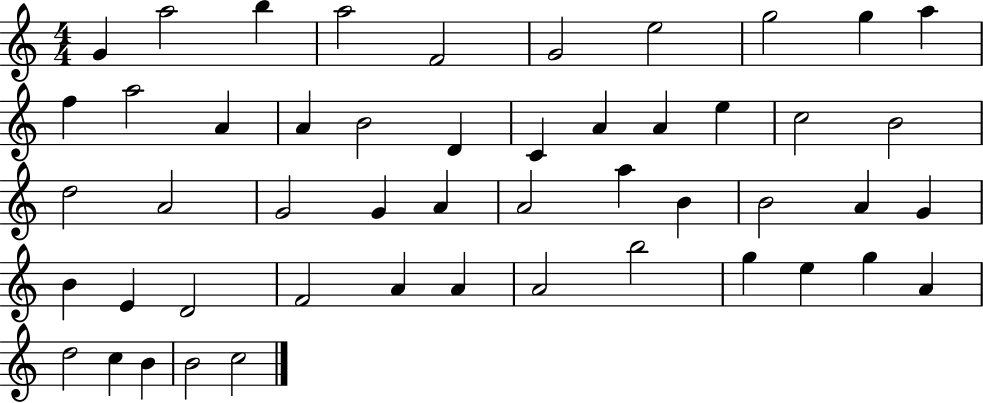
{
  \clef treble
  \numericTimeSignature
  \time 4/4
  \key c \major
  g'4 a''2 b''4 | a''2 f'2 | g'2 e''2 | g''2 g''4 a''4 | \break f''4 a''2 a'4 | a'4 b'2 d'4 | c'4 a'4 a'4 e''4 | c''2 b'2 | \break d''2 a'2 | g'2 g'4 a'4 | a'2 a''4 b'4 | b'2 a'4 g'4 | \break b'4 e'4 d'2 | f'2 a'4 a'4 | a'2 b''2 | g''4 e''4 g''4 a'4 | \break d''2 c''4 b'4 | b'2 c''2 | \bar "|."
}